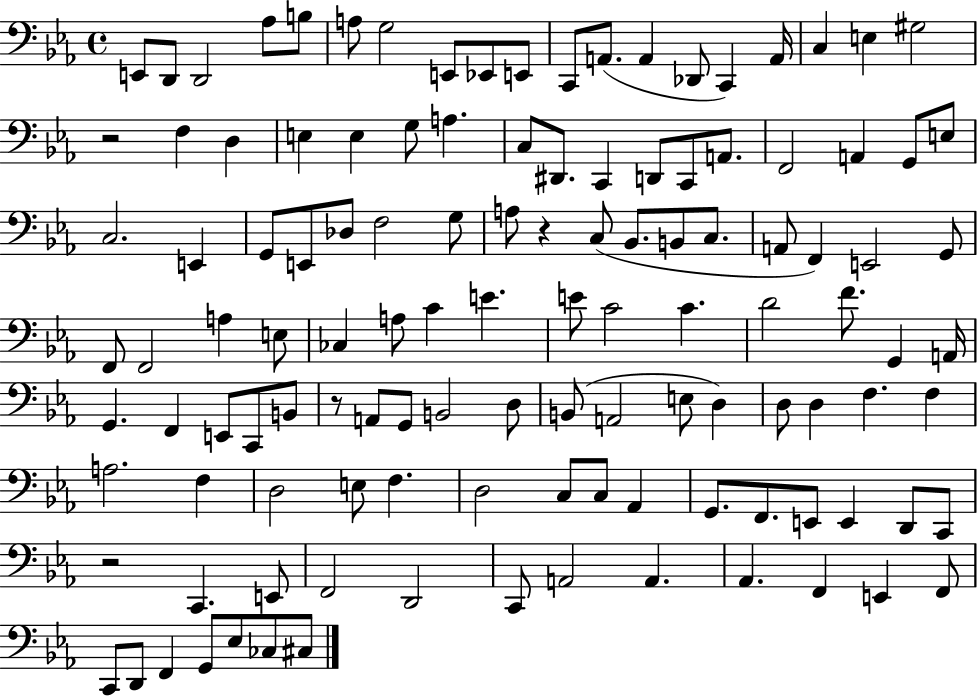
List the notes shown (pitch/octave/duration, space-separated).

E2/e D2/e D2/h Ab3/e B3/e A3/e G3/h E2/e Eb2/e E2/e C2/e A2/e. A2/q Db2/e C2/q A2/s C3/q E3/q G#3/h R/h F3/q D3/q E3/q E3/q G3/e A3/q. C3/e D#2/e. C2/q D2/e C2/e A2/e. F2/h A2/q G2/e E3/e C3/h. E2/q G2/e E2/e Db3/e F3/h G3/e A3/e R/q C3/e Bb2/e. B2/e C3/e. A2/e F2/q E2/h G2/e F2/e F2/h A3/q E3/e Cb3/q A3/e C4/q E4/q. E4/e C4/h C4/q. D4/h F4/e. G2/q A2/s G2/q. F2/q E2/e C2/e B2/e R/e A2/e G2/e B2/h D3/e B2/e A2/h E3/e D3/q D3/e D3/q F3/q. F3/q A3/h. F3/q D3/h E3/e F3/q. D3/h C3/e C3/e Ab2/q G2/e. F2/e. E2/e E2/q D2/e C2/e R/h C2/q. E2/e F2/h D2/h C2/e A2/h A2/q. Ab2/q. F2/q E2/q F2/e C2/e D2/e F2/q G2/e Eb3/e Cb3/e C#3/e